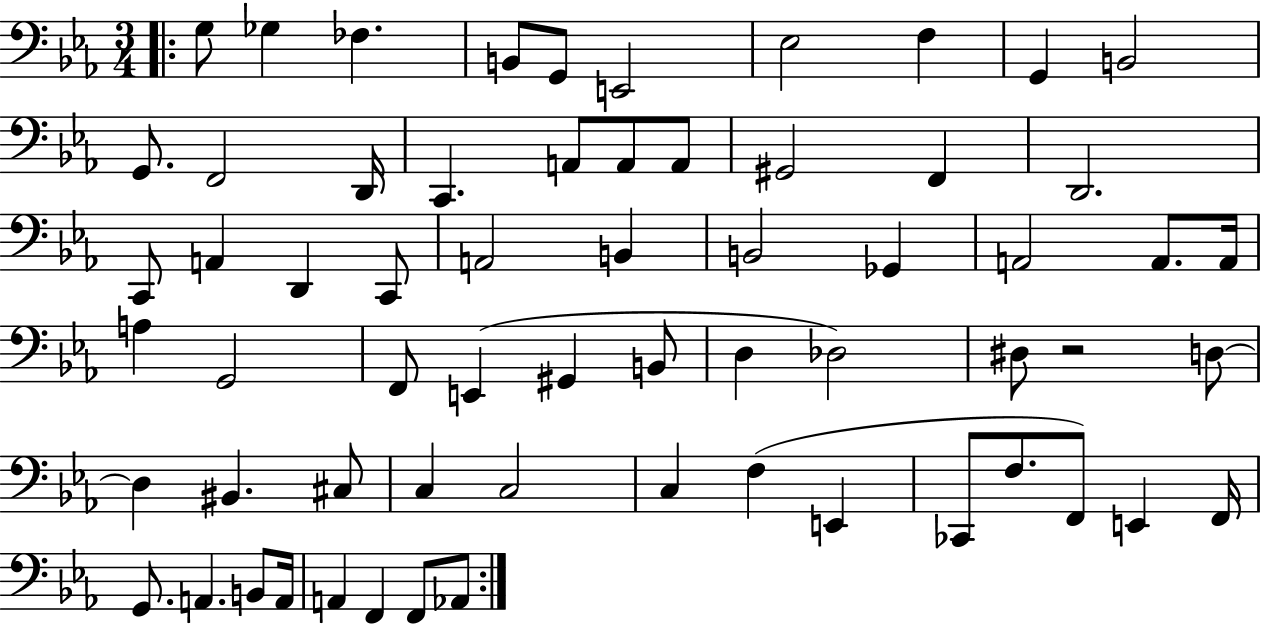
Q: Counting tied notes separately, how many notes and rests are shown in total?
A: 63